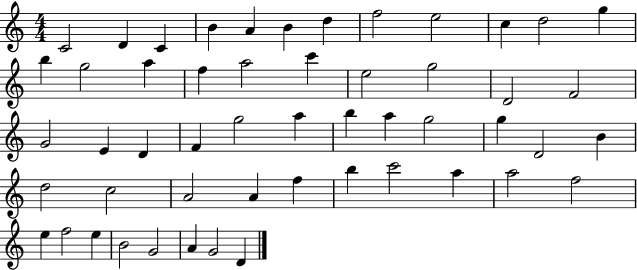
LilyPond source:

{
  \clef treble
  \numericTimeSignature
  \time 4/4
  \key c \major
  c'2 d'4 c'4 | b'4 a'4 b'4 d''4 | f''2 e''2 | c''4 d''2 g''4 | \break b''4 g''2 a''4 | f''4 a''2 c'''4 | e''2 g''2 | d'2 f'2 | \break g'2 e'4 d'4 | f'4 g''2 a''4 | b''4 a''4 g''2 | g''4 d'2 b'4 | \break d''2 c''2 | a'2 a'4 f''4 | b''4 c'''2 a''4 | a''2 f''2 | \break e''4 f''2 e''4 | b'2 g'2 | a'4 g'2 d'4 | \bar "|."
}